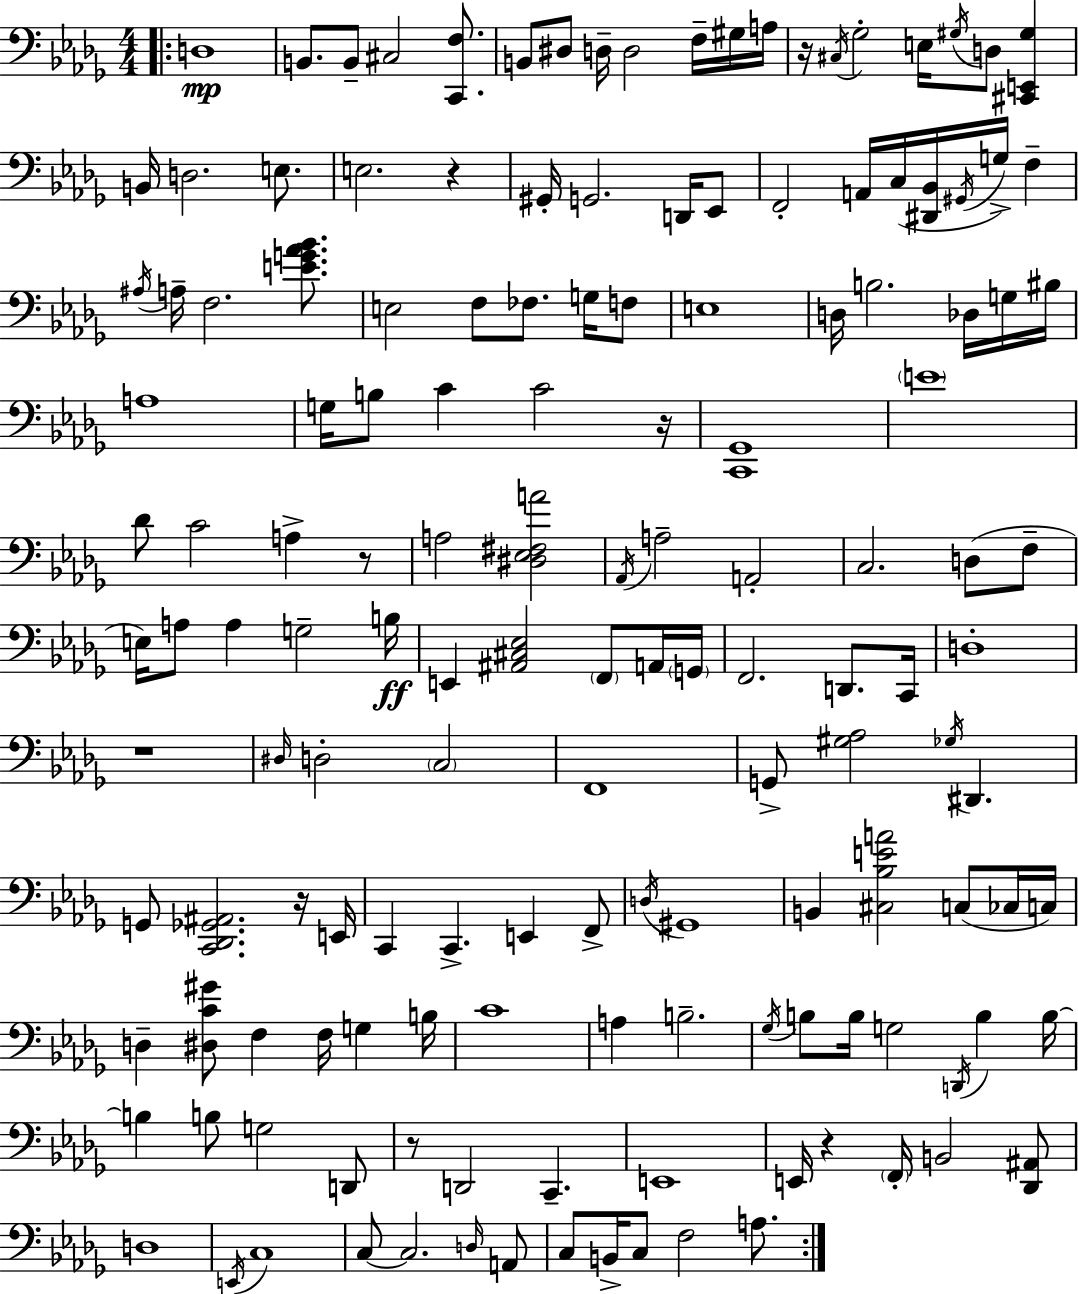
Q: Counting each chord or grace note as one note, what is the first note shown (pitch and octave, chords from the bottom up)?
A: D3